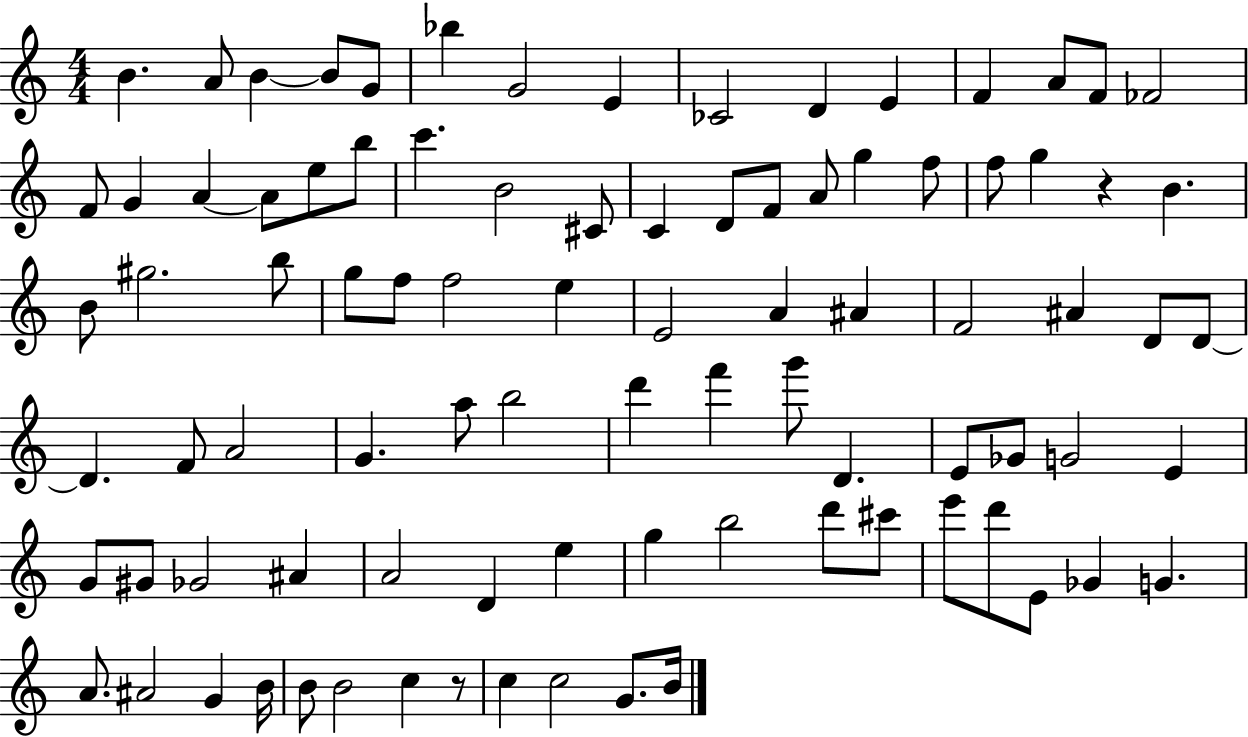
{
  \clef treble
  \numericTimeSignature
  \time 4/4
  \key c \major
  b'4. a'8 b'4~ b'8 g'8 | bes''4 g'2 e'4 | ces'2 d'4 e'4 | f'4 a'8 f'8 fes'2 | \break f'8 g'4 a'4~ a'8 e''8 b''8 | c'''4. b'2 cis'8 | c'4 d'8 f'8 a'8 g''4 f''8 | f''8 g''4 r4 b'4. | \break b'8 gis''2. b''8 | g''8 f''8 f''2 e''4 | e'2 a'4 ais'4 | f'2 ais'4 d'8 d'8~ | \break d'4. f'8 a'2 | g'4. a''8 b''2 | d'''4 f'''4 g'''8 d'4. | e'8 ges'8 g'2 e'4 | \break g'8 gis'8 ges'2 ais'4 | a'2 d'4 e''4 | g''4 b''2 d'''8 cis'''8 | e'''8 d'''8 e'8 ges'4 g'4. | \break a'8. ais'2 g'4 b'16 | b'8 b'2 c''4 r8 | c''4 c''2 g'8. b'16 | \bar "|."
}